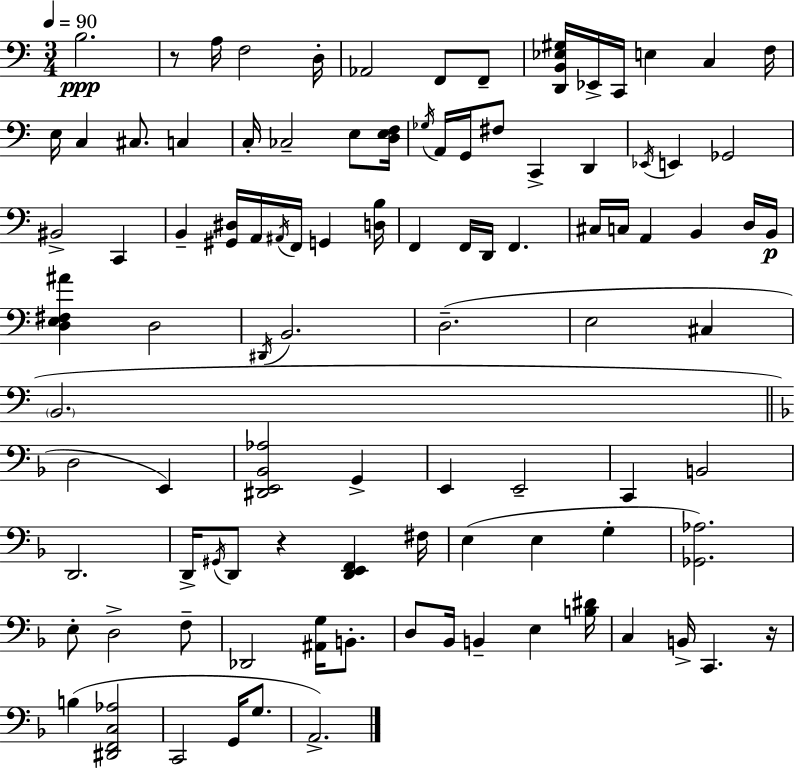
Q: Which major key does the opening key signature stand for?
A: C major